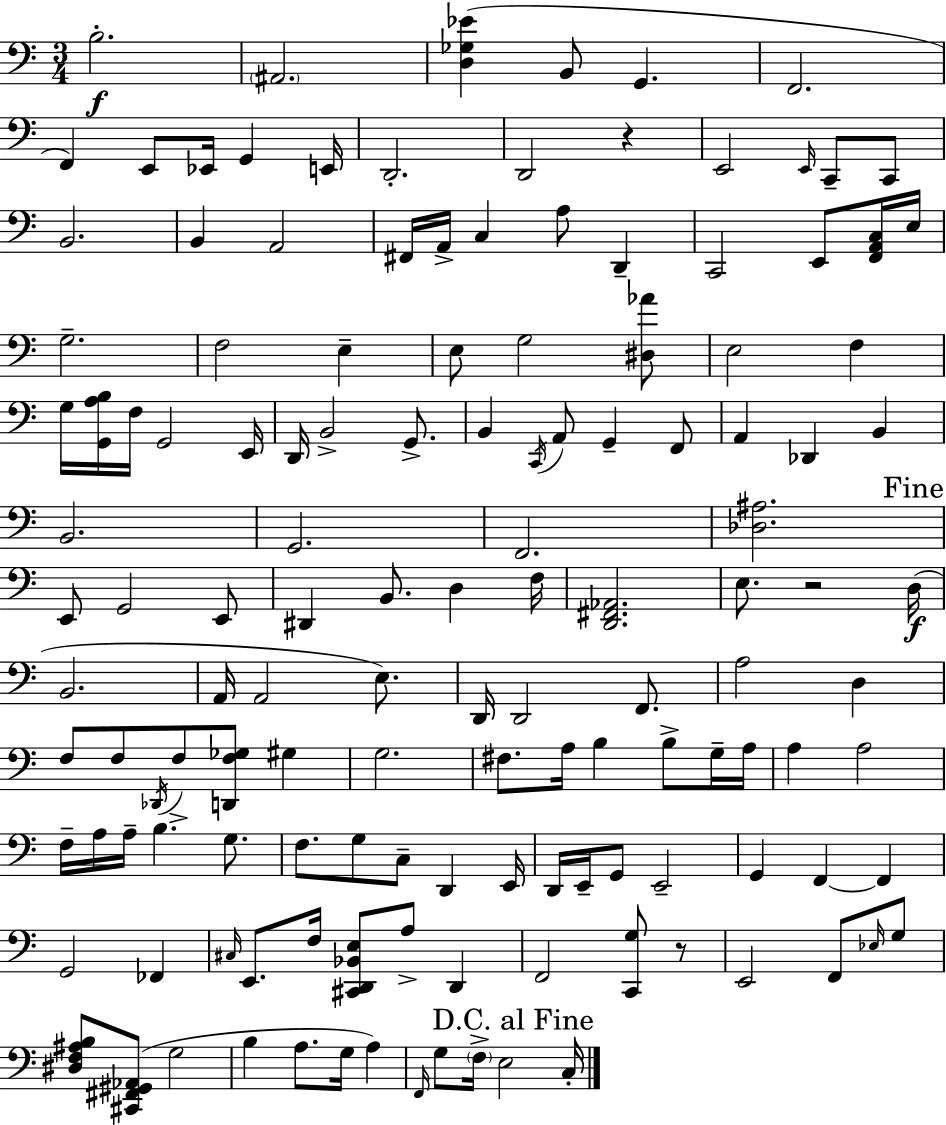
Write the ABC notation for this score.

X:1
T:
M:3/4
L:1/8
K:Am clef=bass
!f!.B,6 | ^A,,6 | ([D,_G,_E]2 B,, =G,,3 | F,,6 |
F,,2) E,, _E,,/2 G,,2 =E,,/2 | .D,,6 | D,,4 z2 | E,,4 {E,,/2} !tenuto!C,, C,, |
B,,6 | B,,2 A,,4 | ^F,,/2 !accent!A,,/2 C,2 A, !tenuto!D,,2 | C,,4 E,, [F,,A,,C,]/2 E,/2 |
!tenuto!G,6 | F,4 !tenuto!E,2 | E, G,4 [^D,_A] | E,4 F,2 |
G,/2 [G,,A,B,]/2 F,/2 G,,4 E,,/2 | D,,/2 !accent!B,,4 !accent!G,,3/2 | B,,2 {/C,,/2} A,, !tenuto!G,,2 F,, | A,,2 _D,,2 B,,2 |
B,,6 | G,,6 | F,,6 | [_D,^A,]6 "^Fine"|
E,, G,,4 E,, | ^D,,2 B,,3/2 =D,2 F,/2 | [D,,^F,,_A,,]6 | E,3/2 z4 (!f!D,/2 |
B,,6 | A,,/2 A,,4 E,3/2) | D,,/2 D,,4 F,,3/2 | A,4 D,2 |
F, F, {/_D,,/2} !accent!F, [=D,,F,_G,] ^G,2 | G,6 | ^F,3/2 A,/2 B,2 !accent!B, !tenuto!G,/2 A,/2 | A,2 A,4 |
!tenuto!F,/2 A,/2 !tenuto!A,/2 B,3 G,3/2 | F,3/2 G, !tenuto!C, D,,2 E,,/2 | D,,/2 !tenuto!E,,/2 G,, !tenuto!E,,4 | G,,2 F,,2- F,,2 |
G,,4 _F,,2 | {^C,/2} E,,3/2 F,/2 [^C,,D,,_B,,E,] !accent!A, D,,2 | F,,4 [C,,G,] z | E,,4 F,, {_E,/2} G, |
[^D,F,^A,B,] ([^C,,^F,,^G,,_A,,] =G,4 | B,2 A,3/2 G,/2 A,2) | {F,,/2} G, !accent!F,/2 E,4 .C,/2 "^D.C. al Fine"|]